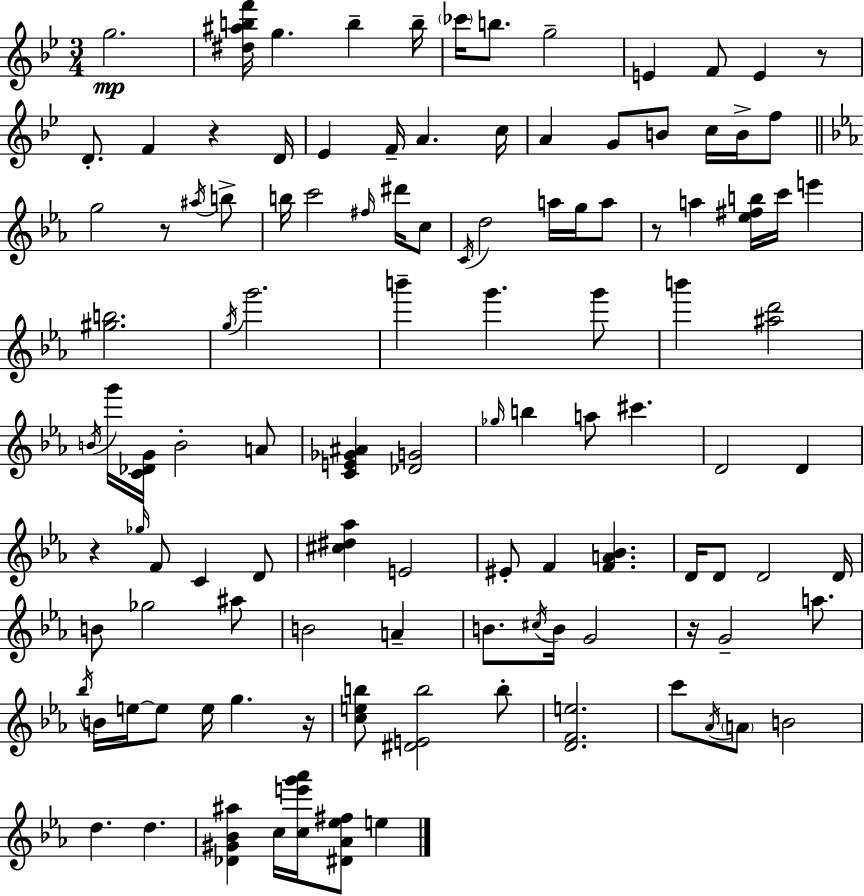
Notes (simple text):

G5/h. [D#5,A#5,B5,F6]/s G5/q. B5/q B5/s Cb6/s B5/e. G5/h E4/q F4/e E4/q R/e D4/e. F4/q R/q D4/s Eb4/q F4/s A4/q. C5/s A4/q G4/e B4/e C5/s B4/s F5/e G5/h R/e {A#5/s} B5/e B5/s C6/h {F#5/s} D#6/s C5/e {C4/s} D5/h A5/s G5/s A5/e R/e A5/q [Eb5,F#5,B5]/s C6/s E6/q [G#5,B5]/h. {G5/s} G6/h. B6/q G6/q. G6/e B6/q [A#5,D6]/h {B4/s} G6/s [C4,Db4,G4]/s B4/h A4/e [C4,E4,Gb4,A#4]/q [Db4,G4]/h {Gb5/s} B5/q A5/e C#6/q. D4/h D4/q R/q {Gb5/s} F4/e C4/q D4/e [C#5,D#5,Ab5]/q E4/h E#4/e F4/q [F4,A4,Bb4]/q. D4/s D4/e D4/h D4/s B4/e Gb5/h A#5/e B4/h A4/q B4/e. {C#5/s} B4/s G4/h R/s G4/h A5/e. {Bb5/s} B4/s E5/s E5/e E5/s G5/q. R/s [C5,E5,B5]/e [D#4,E4,B5]/h B5/e [D4,F4,E5]/h. C6/e {Ab4/s} A4/e B4/h D5/q. D5/q. [Db4,G#4,Bb4,A#5]/q C5/s [C5,E6,G6,Ab6]/s [D#4,Ab4,Eb5,F#5]/e E5/q